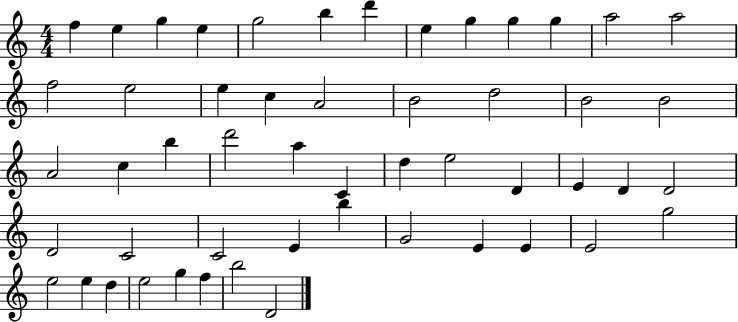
X:1
T:
M:4/4
L:1/8
K:C
f2 e2 g2 e2 | g4 b2 d'2 | e2 g2 g2 g2 | a4 a4 |
f4 e4 | e2 c2 A4 | B4 d4 | B4 B4 |
A4 c2 b2 | d'4 a2 C2 | d2 e4 D2 | E2 D2 D4 |
D4 C4 | C4 E2 b2 | G4 E2 E2 | E4 g4 |
e4 e2 d2 | e4 g2 f2 | b4 D4 |]